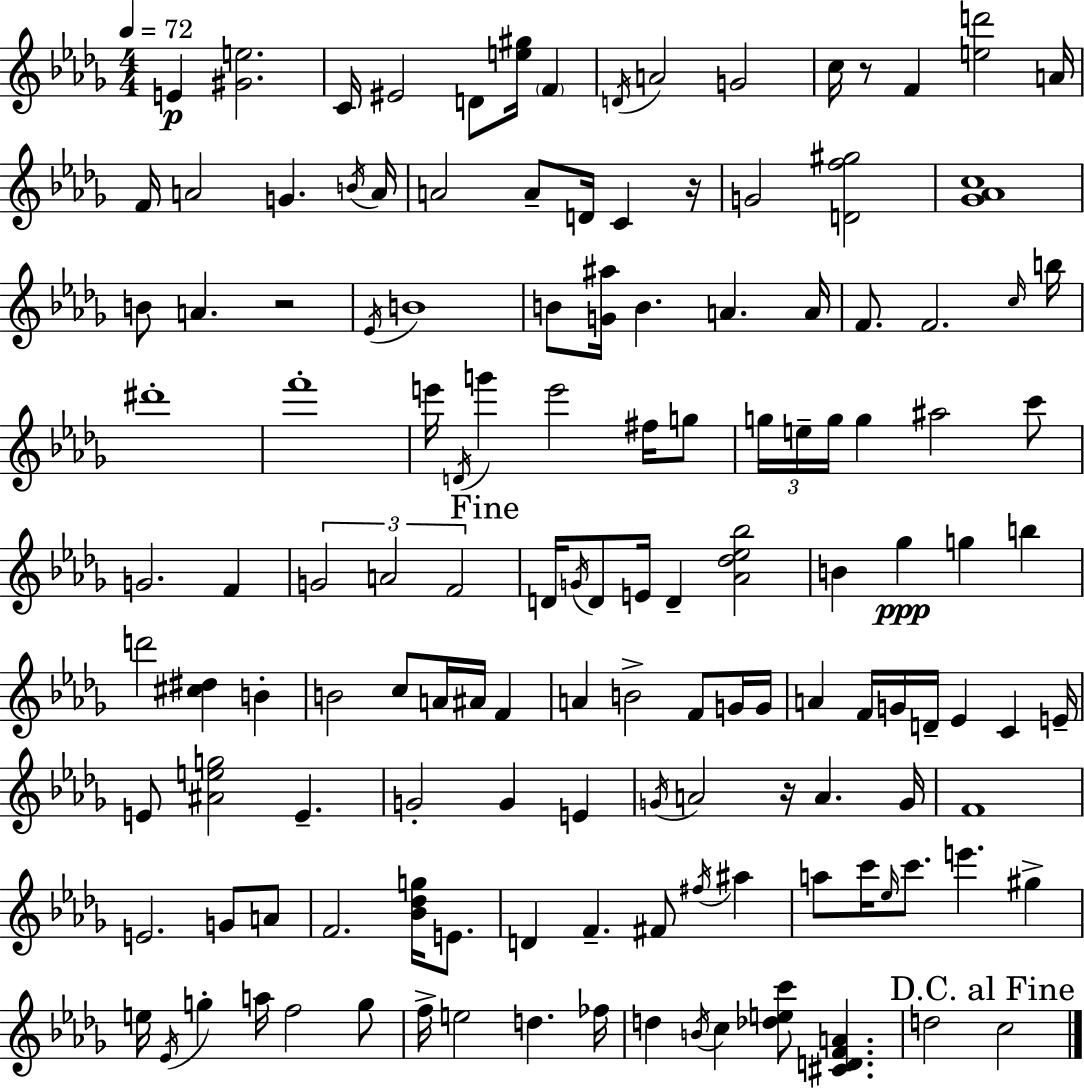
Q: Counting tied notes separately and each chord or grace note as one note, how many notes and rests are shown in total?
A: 137